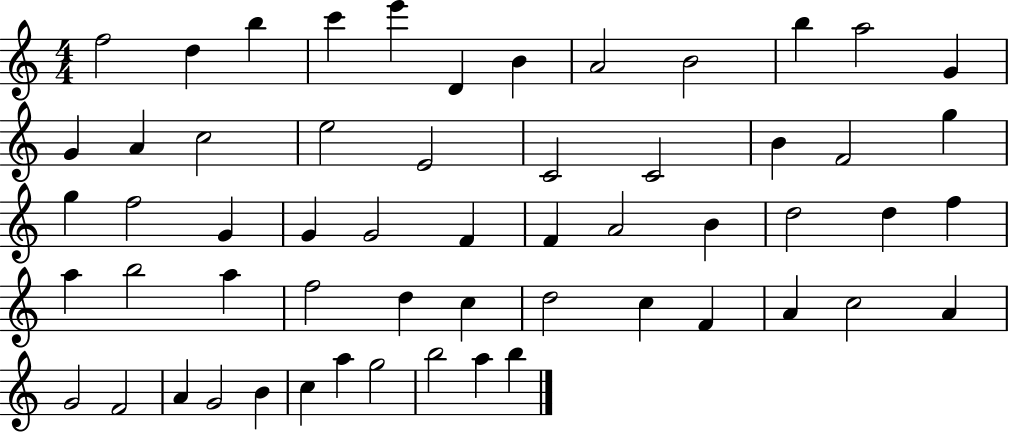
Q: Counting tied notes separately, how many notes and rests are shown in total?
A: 57